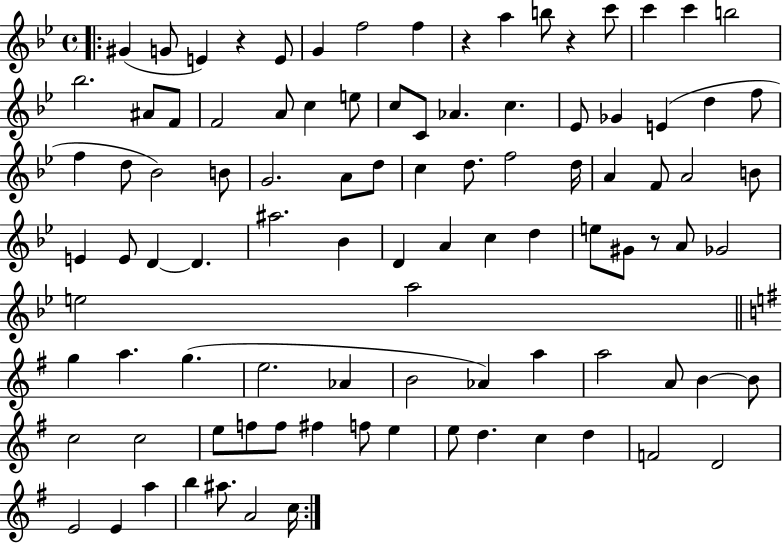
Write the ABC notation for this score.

X:1
T:
M:C
L:1/8
K:Bb
|: (^G2 =G =E2) z2 =E | G2 f4 f2 | z2 a2 =b z2 c' | c'2 c'2 =b4 |
b6 ^A F | F4 A c2 =e | c C _A3 c3 | E _G2 (=E2 d2 f |
f2 d B4) =B | G6 A d | c2 d3/2 f4 d/2 | A2 F A4 =B |
=E2 =E D2- D3 | ^a6 B2 | D2 A2 c2 d2 | =e ^G z A _G4 |
=e4 a4 ||
K:G
g2 a3 (g3 | e6 _A2 | B4 _A2) =a2 | a4 A B2- B |
c4 c4 | e =f =f ^f2 =f e2 | e d3 c2 d2 | =F4 D4 |
E4 E2 a2 | b2 ^a3/2 =A4 c/2 :|